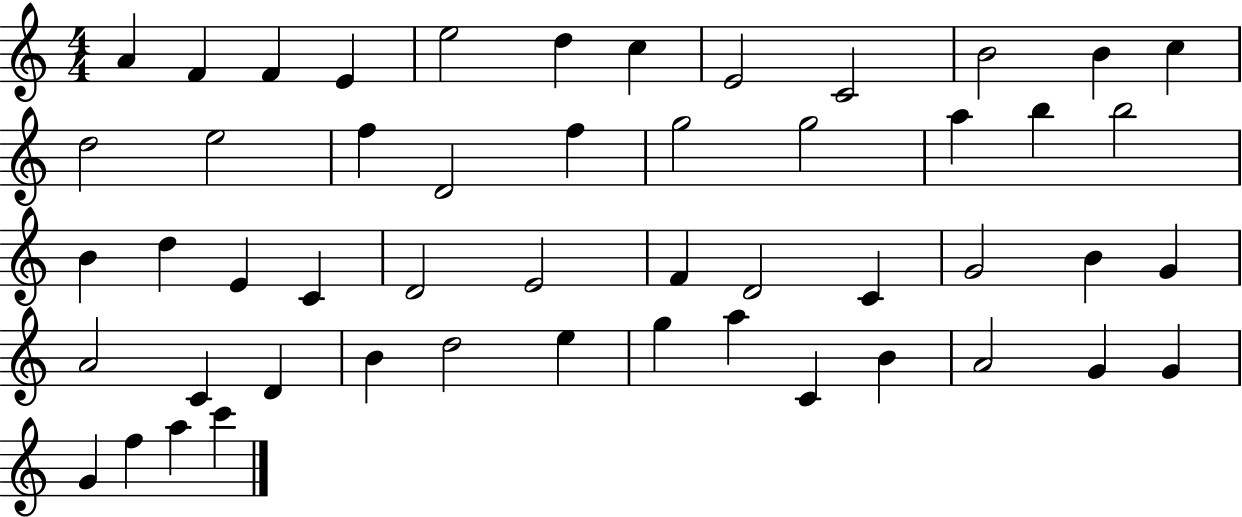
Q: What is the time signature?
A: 4/4